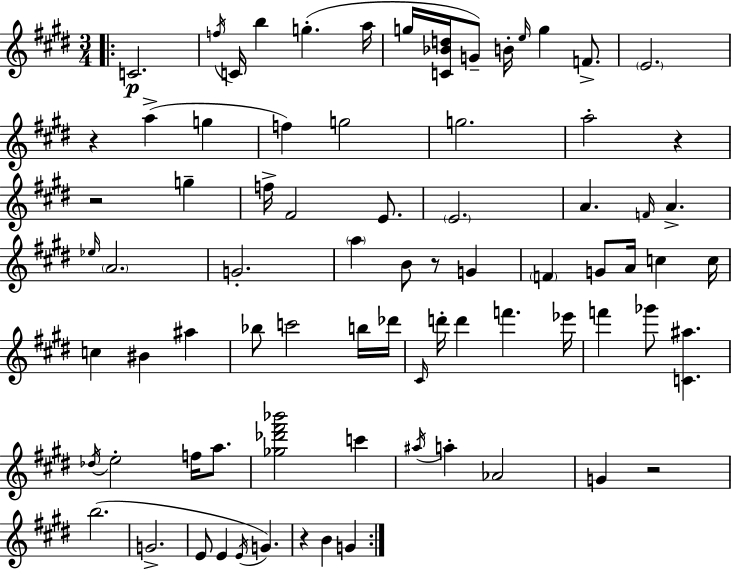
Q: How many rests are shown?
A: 6